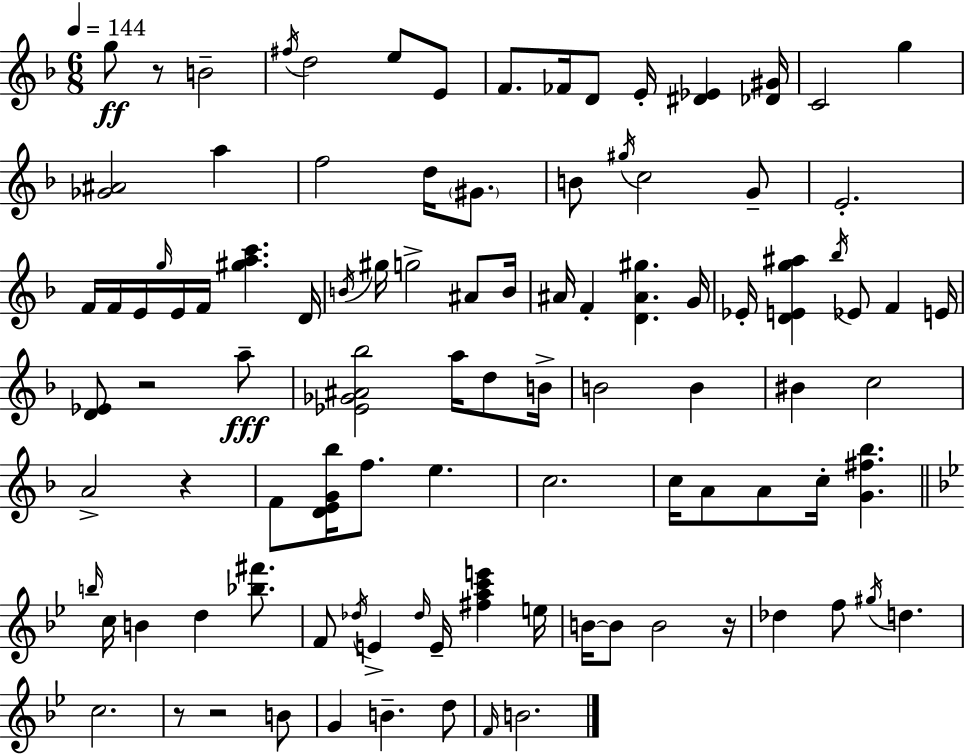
G5/e R/e B4/h {F#5/s} D5/h E5/e E4/e F4/e. Fb4/s D4/e E4/s [D#4,Eb4]/q [Db4,G#4]/s C4/h G5/q [Gb4,A#4]/h A5/q F5/h D5/s G#4/e. B4/e {G#5/s} C5/h G4/e E4/h. F4/s F4/s E4/s {G5/s} E4/s F4/s [G#5,A5,C6]/q. D4/s {B4/s} G#5/s G5/h A#4/e B4/s A#4/s F4/q [D4,A#4,G#5]/q. G4/s Eb4/s [D4,E4,G5,A#5]/q {Bb5/s} Eb4/e F4/q E4/s [D4,Eb4]/e R/h A5/e [Eb4,Gb4,A#4,Bb5]/h A5/s D5/e B4/s B4/h B4/q B#4/q C5/h A4/h R/q F4/e [D4,E4,G4,Bb5]/s F5/e. E5/q. C5/h. C5/s A4/e A4/e C5/s [G4,F#5,Bb5]/q. {B5/s} C5/s B4/q D5/q [Bb5,F#6]/e. F4/e {Db5/s} E4/q {Db5/s} E4/s [F#5,A5,C6,E6]/q E5/s B4/s B4/e B4/h R/s Db5/q F5/e {G#5/s} D5/q. C5/h. R/e R/h B4/e G4/q B4/q. D5/e {F4/s} B4/h.